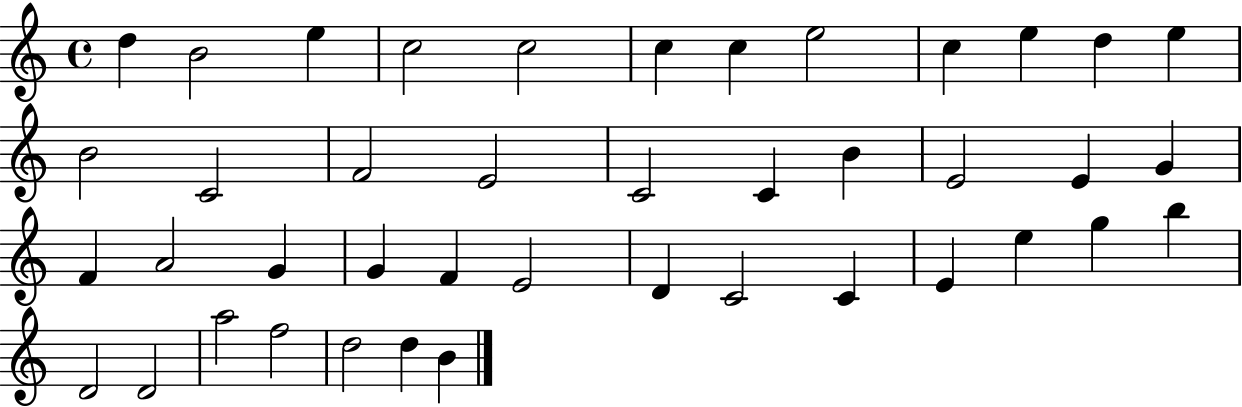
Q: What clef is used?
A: treble